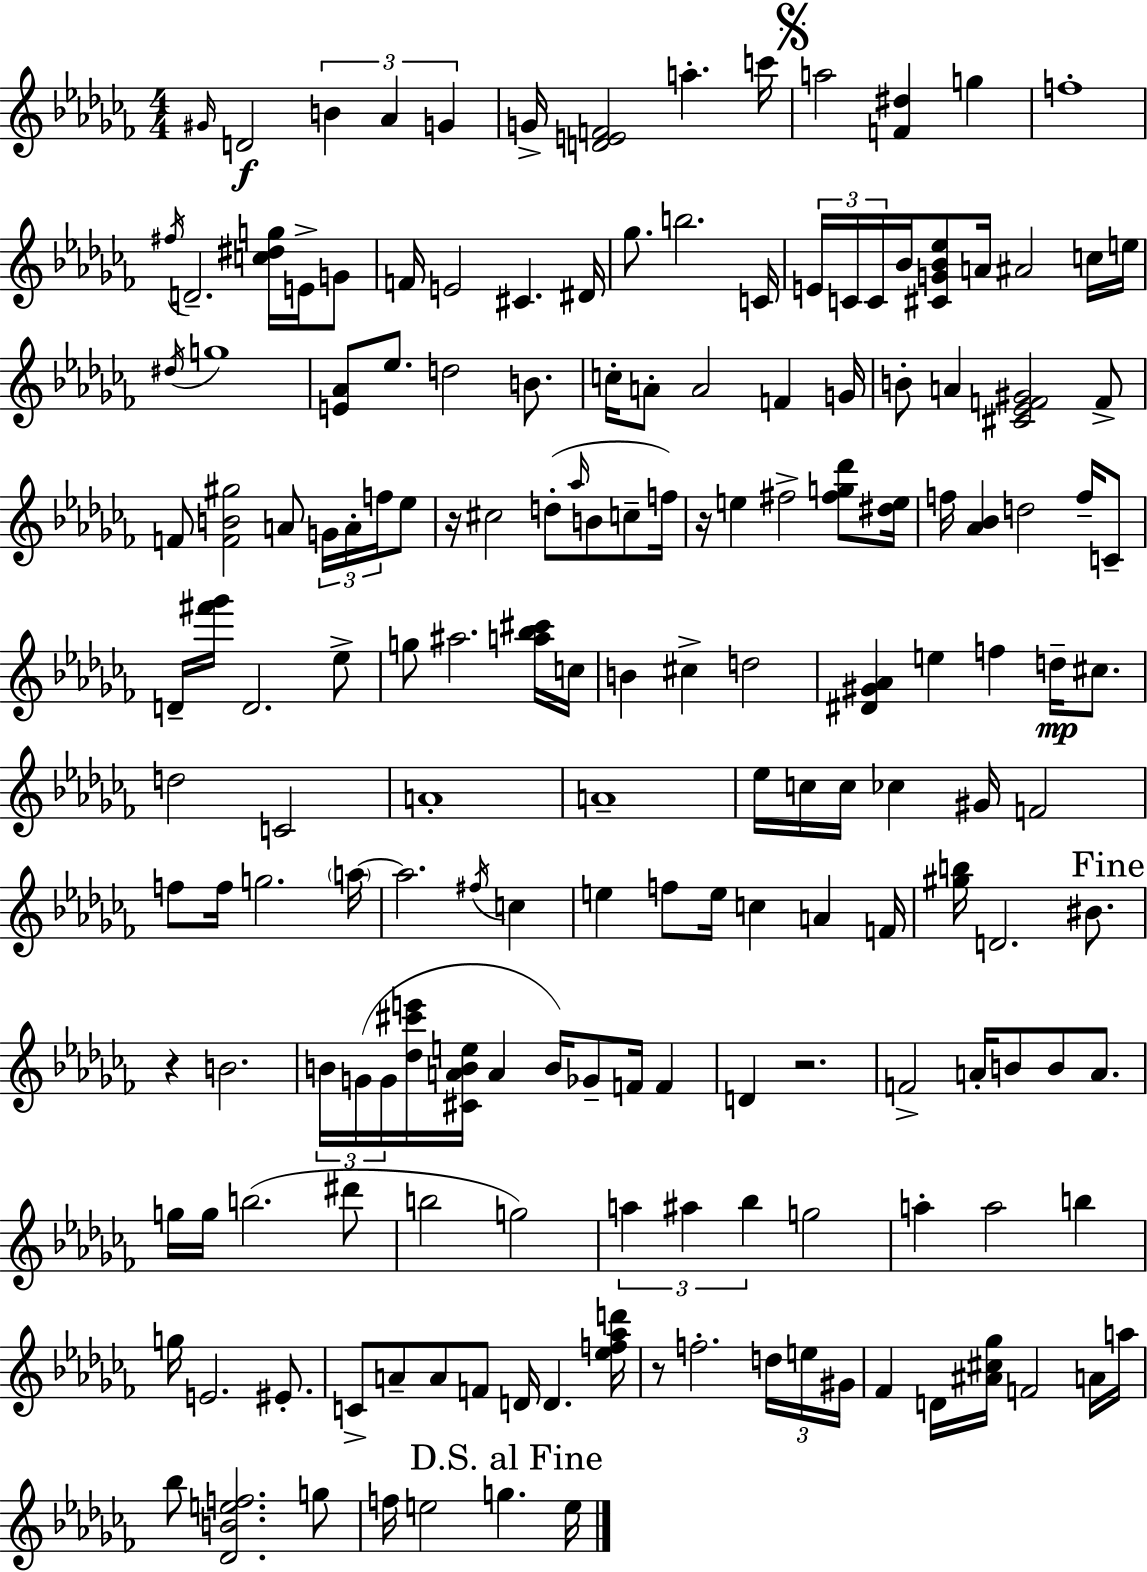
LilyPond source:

{
  \clef treble
  \numericTimeSignature
  \time 4/4
  \key aes \minor
  \grace { gis'16 }\f d'2 \tuplet 3/2 { b'4 aes'4 g'4 } | g'16-> <d' e' f'>2 a''4.-. c'''16 | \mark \markup { \musicglyph "scripts.segno" } a''2 <f' dis''>4 g''4 | f''1-. | \break \acciaccatura { fis''16 } d'2.-- <c'' dis'' g''>16 e'16-> g'8 | f'16 e'2 cis'4. dis'16 | ges''8. b''2. c'16 | \tuplet 3/2 { e'16 c'16 c'16 } bes'16 <cis' g' bes' ees''>8 a'16 ais'2 c''16 e''16 | \break \acciaccatura { dis''16 } g''1 | <e' aes'>8 ees''8. d''2 b'8. | c''16-. a'8-. a'2 f'4 g'16 | b'8-. a'4 <cis' ees' f' gis'>2 f'8-> | \break f'8 <f' b' gis''>2 a'8 \tuplet 3/2 { g'16 a'16-. f''16 } ees''8 | r16 cis''2 d''8-.( \grace { aes''16 } b'8 c''8-- f''16) | r16 e''4 fis''2-> <fis'' g'' des'''>8 <dis'' e''>16 | f''16 <aes' bes'>4 d''2 f''16-- c'8-- | \break d'16-- <fis''' ges'''>16 d'2. ees''8-> | g''8 ais''2. <a'' bes'' cis'''>16 c''16 | b'4 cis''4-> d''2 | <dis' gis' aes'>4 e''4 f''4 d''16--\mp cis''8. | \break d''2 c'2 | a'1-. | a'1-- | ees''16 c''16 c''16 ces''4 gis'16 f'2 | \break f''8 f''16 g''2. \parenthesize a''16~ | a''2. \acciaccatura { fis''16 } c''4 | e''4 f''8 e''16 c''4 a'4 f'16 | <gis'' b''>16 d'2. bis'8. | \break \once \override Score.RehearsalMark.break-visibility = #begin-of-line-invisible \once \override Score.RehearsalMark.self-alignment-X = #RIGHT \mark "Fine" r4 b'2. | \tuplet 3/2 { b'16 g'16( g'16 } <des'' cis''' e'''>16 <cis' a' b' e''>16 a'4 b'16) ges'8-- f'16 f'4 | d'4 r2. | f'2-> a'16-. b'8 b'8 a'8. | \break g''16 g''16 b''2.( dis'''8 | b''2 g''2) | \tuplet 3/2 { a''4 ais''4 bes''4 } g''2 | a''4-. a''2 b''4 | \break g''16 e'2. eis'8.-. | c'8-> a'8-- a'8 f'8 d'16 d'4. <ees'' f'' aes'' d'''>16 | r8 f''2.-. \tuplet 3/2 { d''16 e''16 gis'16 } | fes'4 d'16 <ais' cis'' ges''>16 f'2 a'16 a''16 | \break bes''8 <des' b' e'' f''>2. g''8 | f''16 e''2 g''4. e''16 | \once \override Score.RehearsalMark.break-visibility = #begin-of-line-invisible \once \override Score.RehearsalMark.self-alignment-X = #RIGHT \mark "D.S. al Fine" \bar "|."
}